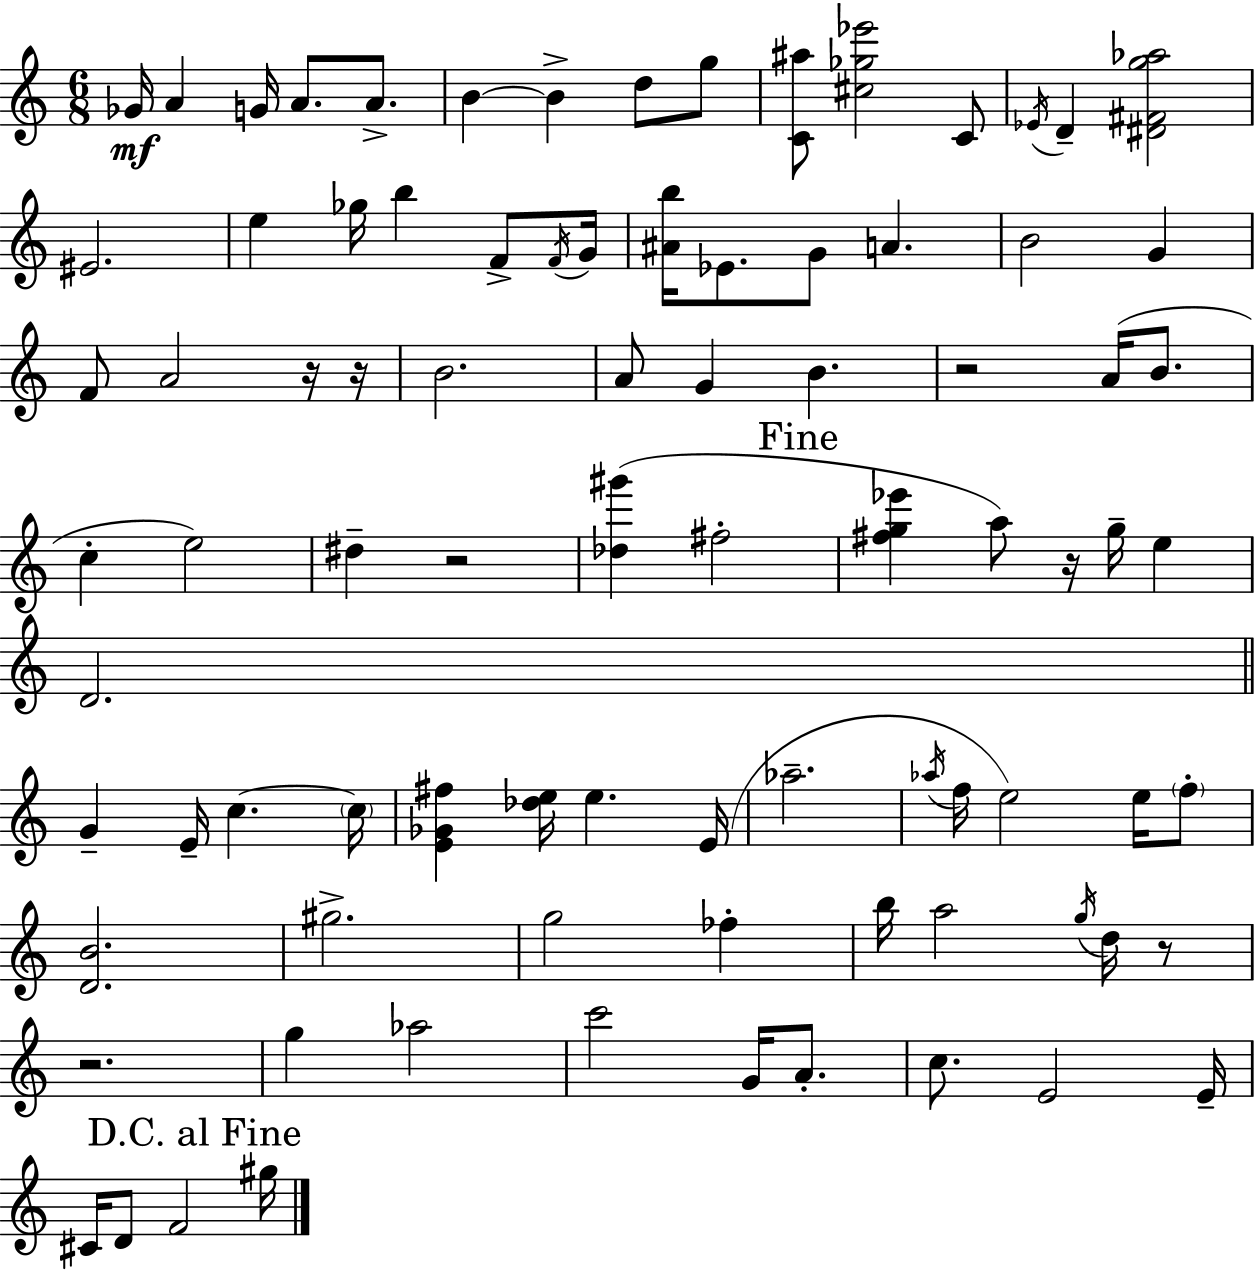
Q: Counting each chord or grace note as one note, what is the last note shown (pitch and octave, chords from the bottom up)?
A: G#5